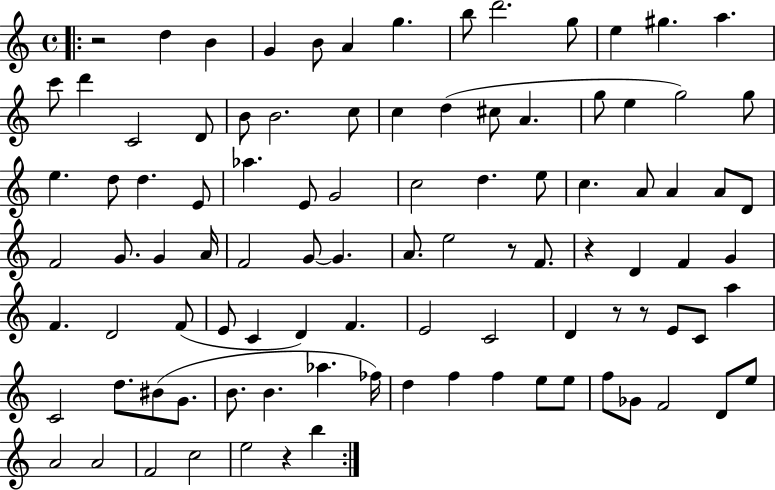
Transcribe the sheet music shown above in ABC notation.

X:1
T:
M:C
L:1/8
K:C
|: z4 d2 B2 | G2 B A2 g3 | b d'6 g | e2 ^g3 a3 |
c' d'2 C4 D | B B6 c | c2 (d2 ^c A3 | g e2 g4) g |
e3 d d3 E | _a3 E G4 | c4 d3 e | c3 A A2 A D |
F4 G3/2 G2 A/2 | F4 G- G3 | A3/2 e4 z F3/2 | z2 D2 F2 G2 |
F3 D4 (F | E C2 D2) F3 | E4 C4 | D2 z z E C a2 |
C4 d3/2 (^B G3/2 | B3/2 B3 _a3 _f/2) | d2 f2 f2 e e | f _G F4 D e |
A4 A4 | F4 c4 | e4 z2 b2 :|